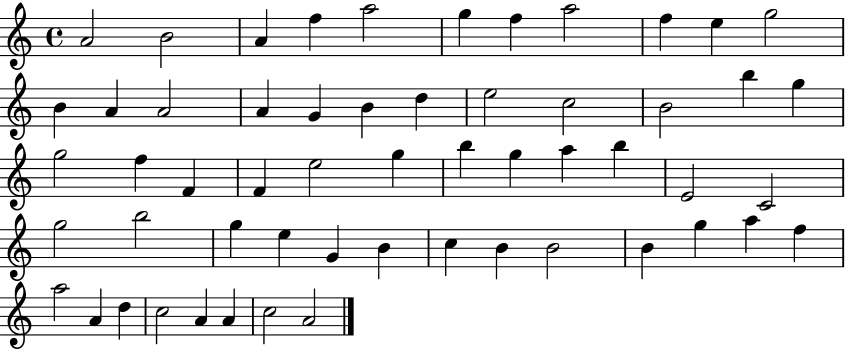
{
  \clef treble
  \time 4/4
  \defaultTimeSignature
  \key c \major
  a'2 b'2 | a'4 f''4 a''2 | g''4 f''4 a''2 | f''4 e''4 g''2 | \break b'4 a'4 a'2 | a'4 g'4 b'4 d''4 | e''2 c''2 | b'2 b''4 g''4 | \break g''2 f''4 f'4 | f'4 e''2 g''4 | b''4 g''4 a''4 b''4 | e'2 c'2 | \break g''2 b''2 | g''4 e''4 g'4 b'4 | c''4 b'4 b'2 | b'4 g''4 a''4 f''4 | \break a''2 a'4 d''4 | c''2 a'4 a'4 | c''2 a'2 | \bar "|."
}